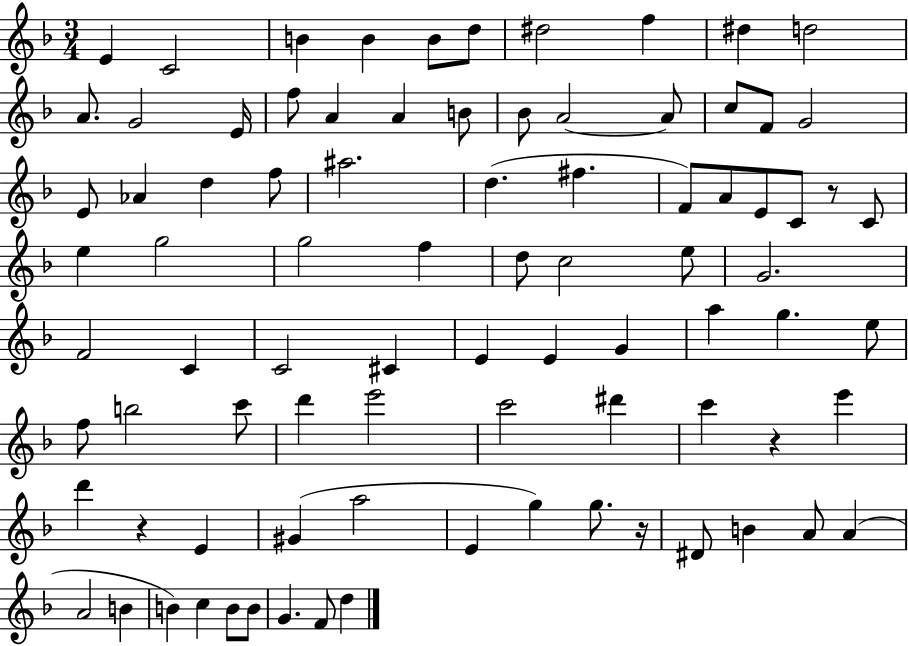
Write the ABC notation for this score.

X:1
T:
M:3/4
L:1/8
K:F
E2 C4 | =B2 =B2 =B d | ^d4 f2 | ^d2 =d4 |
A3/2 G4 E/2 | f A2 A2 =B | B A4- A | c F G4 |
E _A2 d2 f | ^a6 | (d3 ^f3 | F) A E C z C |
e2 g4 | g4 f2 | d c4 e | G6 |
F4 C2 | C4 ^C2 | E2 E2 G2 | a2 g3 e |
f =b4 c' | d'2 e'4 | c'4 ^d'2 | c'2 z2 e'2 |
d'2 z2 E2 | (^G2 a4 | E2 g2) g3/2 z/2 | ^D =B2 A (A2 |
A4 =B2 | =B2) c2 =B =B | G3 F d2 |]